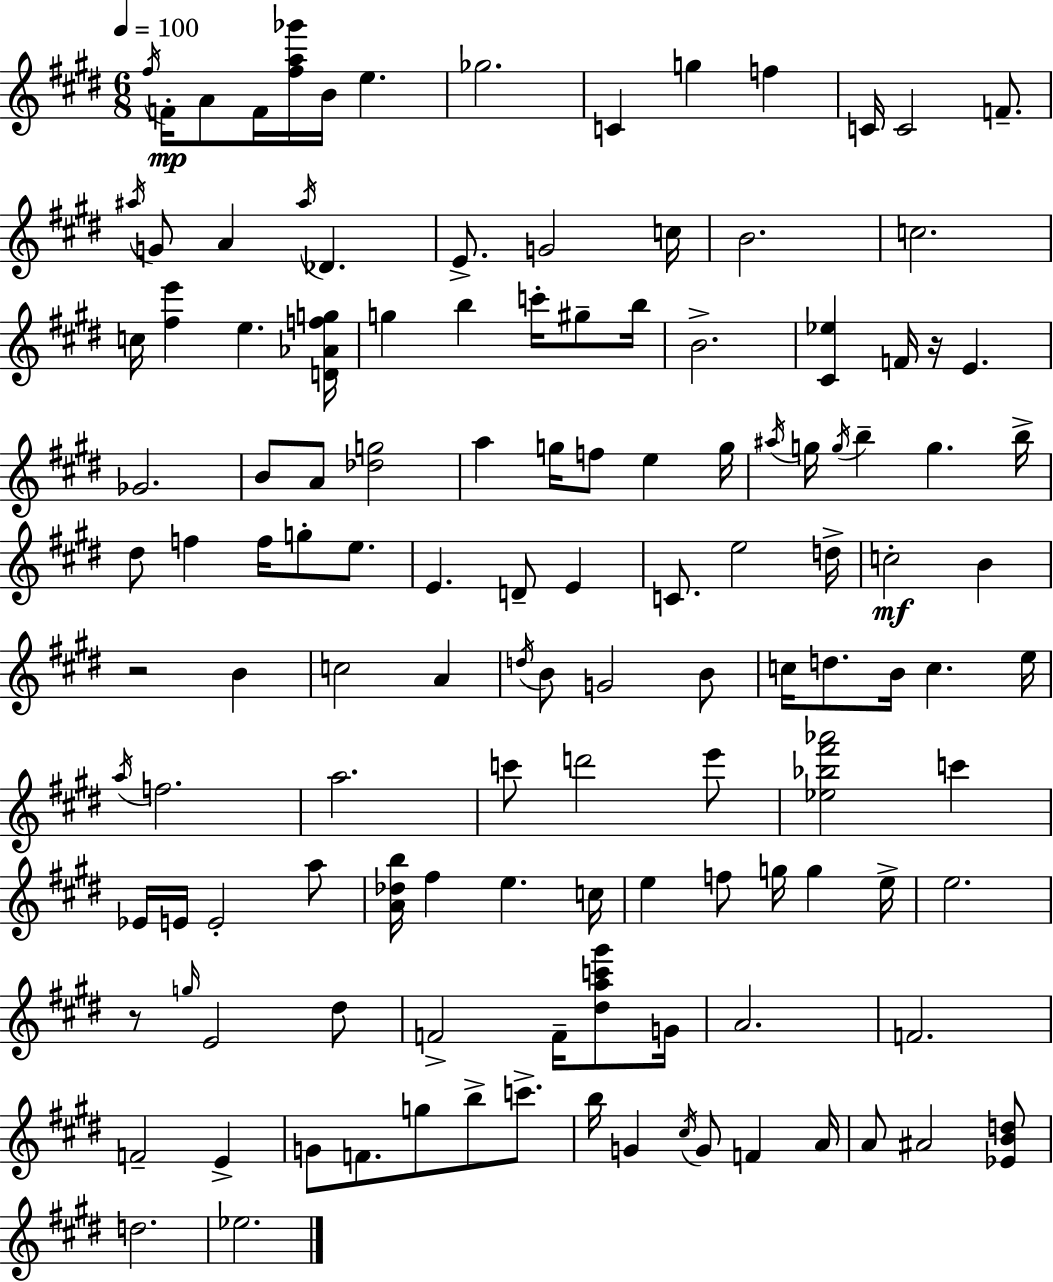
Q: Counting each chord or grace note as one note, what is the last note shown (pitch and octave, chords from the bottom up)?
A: Eb5